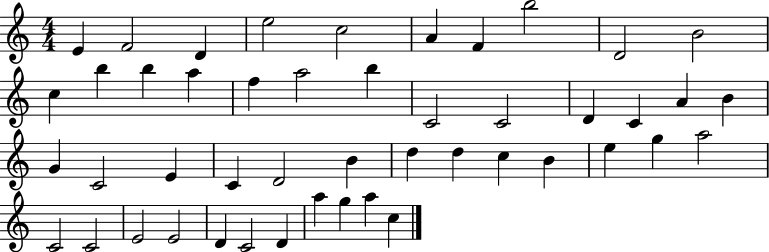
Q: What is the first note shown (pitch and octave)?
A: E4